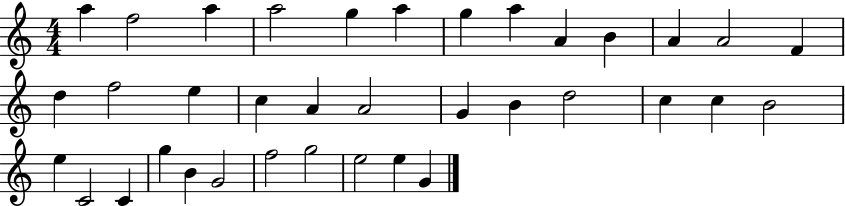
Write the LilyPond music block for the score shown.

{
  \clef treble
  \numericTimeSignature
  \time 4/4
  \key c \major
  a''4 f''2 a''4 | a''2 g''4 a''4 | g''4 a''4 a'4 b'4 | a'4 a'2 f'4 | \break d''4 f''2 e''4 | c''4 a'4 a'2 | g'4 b'4 d''2 | c''4 c''4 b'2 | \break e''4 c'2 c'4 | g''4 b'4 g'2 | f''2 g''2 | e''2 e''4 g'4 | \break \bar "|."
}